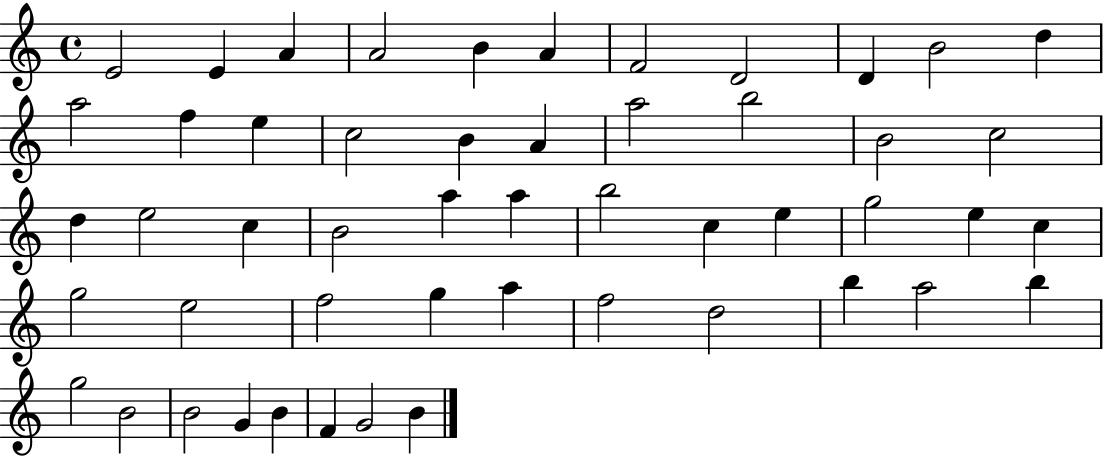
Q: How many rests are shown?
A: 0